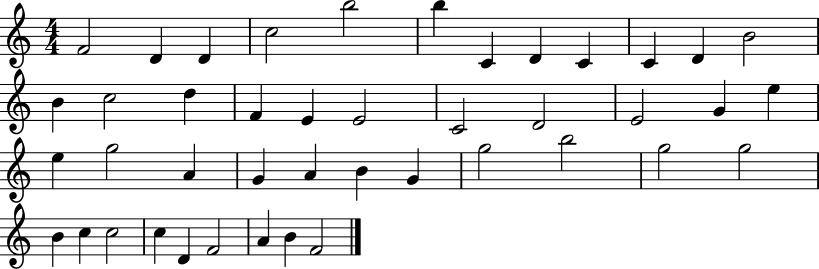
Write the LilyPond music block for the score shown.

{
  \clef treble
  \numericTimeSignature
  \time 4/4
  \key c \major
  f'2 d'4 d'4 | c''2 b''2 | b''4 c'4 d'4 c'4 | c'4 d'4 b'2 | \break b'4 c''2 d''4 | f'4 e'4 e'2 | c'2 d'2 | e'2 g'4 e''4 | \break e''4 g''2 a'4 | g'4 a'4 b'4 g'4 | g''2 b''2 | g''2 g''2 | \break b'4 c''4 c''2 | c''4 d'4 f'2 | a'4 b'4 f'2 | \bar "|."
}